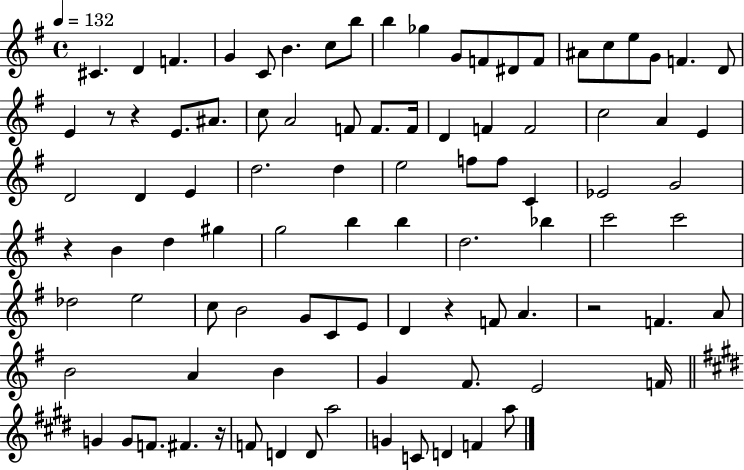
C#4/q. D4/q F4/q. G4/q C4/e B4/q. C5/e B5/e B5/q Gb5/q G4/e F4/e D#4/e F4/e A#4/e C5/e E5/e G4/e F4/q. D4/e E4/q R/e R/q E4/e. A#4/e. C5/e A4/h F4/e F4/e. F4/s D4/q F4/q F4/h C5/h A4/q E4/q D4/h D4/q E4/q D5/h. D5/q E5/h F5/e F5/e C4/q Eb4/h G4/h R/q B4/q D5/q G#5/q G5/h B5/q B5/q D5/h. Bb5/q C6/h C6/h Db5/h E5/h C5/e B4/h G4/e C4/e E4/e D4/q R/q F4/e A4/q. R/h F4/q. A4/e B4/h A4/q B4/q G4/q F#4/e. E4/h F4/s G4/q G4/e F4/e. F#4/q. R/s F4/e D4/q D4/e A5/h G4/q C4/e D4/q F4/q A5/e